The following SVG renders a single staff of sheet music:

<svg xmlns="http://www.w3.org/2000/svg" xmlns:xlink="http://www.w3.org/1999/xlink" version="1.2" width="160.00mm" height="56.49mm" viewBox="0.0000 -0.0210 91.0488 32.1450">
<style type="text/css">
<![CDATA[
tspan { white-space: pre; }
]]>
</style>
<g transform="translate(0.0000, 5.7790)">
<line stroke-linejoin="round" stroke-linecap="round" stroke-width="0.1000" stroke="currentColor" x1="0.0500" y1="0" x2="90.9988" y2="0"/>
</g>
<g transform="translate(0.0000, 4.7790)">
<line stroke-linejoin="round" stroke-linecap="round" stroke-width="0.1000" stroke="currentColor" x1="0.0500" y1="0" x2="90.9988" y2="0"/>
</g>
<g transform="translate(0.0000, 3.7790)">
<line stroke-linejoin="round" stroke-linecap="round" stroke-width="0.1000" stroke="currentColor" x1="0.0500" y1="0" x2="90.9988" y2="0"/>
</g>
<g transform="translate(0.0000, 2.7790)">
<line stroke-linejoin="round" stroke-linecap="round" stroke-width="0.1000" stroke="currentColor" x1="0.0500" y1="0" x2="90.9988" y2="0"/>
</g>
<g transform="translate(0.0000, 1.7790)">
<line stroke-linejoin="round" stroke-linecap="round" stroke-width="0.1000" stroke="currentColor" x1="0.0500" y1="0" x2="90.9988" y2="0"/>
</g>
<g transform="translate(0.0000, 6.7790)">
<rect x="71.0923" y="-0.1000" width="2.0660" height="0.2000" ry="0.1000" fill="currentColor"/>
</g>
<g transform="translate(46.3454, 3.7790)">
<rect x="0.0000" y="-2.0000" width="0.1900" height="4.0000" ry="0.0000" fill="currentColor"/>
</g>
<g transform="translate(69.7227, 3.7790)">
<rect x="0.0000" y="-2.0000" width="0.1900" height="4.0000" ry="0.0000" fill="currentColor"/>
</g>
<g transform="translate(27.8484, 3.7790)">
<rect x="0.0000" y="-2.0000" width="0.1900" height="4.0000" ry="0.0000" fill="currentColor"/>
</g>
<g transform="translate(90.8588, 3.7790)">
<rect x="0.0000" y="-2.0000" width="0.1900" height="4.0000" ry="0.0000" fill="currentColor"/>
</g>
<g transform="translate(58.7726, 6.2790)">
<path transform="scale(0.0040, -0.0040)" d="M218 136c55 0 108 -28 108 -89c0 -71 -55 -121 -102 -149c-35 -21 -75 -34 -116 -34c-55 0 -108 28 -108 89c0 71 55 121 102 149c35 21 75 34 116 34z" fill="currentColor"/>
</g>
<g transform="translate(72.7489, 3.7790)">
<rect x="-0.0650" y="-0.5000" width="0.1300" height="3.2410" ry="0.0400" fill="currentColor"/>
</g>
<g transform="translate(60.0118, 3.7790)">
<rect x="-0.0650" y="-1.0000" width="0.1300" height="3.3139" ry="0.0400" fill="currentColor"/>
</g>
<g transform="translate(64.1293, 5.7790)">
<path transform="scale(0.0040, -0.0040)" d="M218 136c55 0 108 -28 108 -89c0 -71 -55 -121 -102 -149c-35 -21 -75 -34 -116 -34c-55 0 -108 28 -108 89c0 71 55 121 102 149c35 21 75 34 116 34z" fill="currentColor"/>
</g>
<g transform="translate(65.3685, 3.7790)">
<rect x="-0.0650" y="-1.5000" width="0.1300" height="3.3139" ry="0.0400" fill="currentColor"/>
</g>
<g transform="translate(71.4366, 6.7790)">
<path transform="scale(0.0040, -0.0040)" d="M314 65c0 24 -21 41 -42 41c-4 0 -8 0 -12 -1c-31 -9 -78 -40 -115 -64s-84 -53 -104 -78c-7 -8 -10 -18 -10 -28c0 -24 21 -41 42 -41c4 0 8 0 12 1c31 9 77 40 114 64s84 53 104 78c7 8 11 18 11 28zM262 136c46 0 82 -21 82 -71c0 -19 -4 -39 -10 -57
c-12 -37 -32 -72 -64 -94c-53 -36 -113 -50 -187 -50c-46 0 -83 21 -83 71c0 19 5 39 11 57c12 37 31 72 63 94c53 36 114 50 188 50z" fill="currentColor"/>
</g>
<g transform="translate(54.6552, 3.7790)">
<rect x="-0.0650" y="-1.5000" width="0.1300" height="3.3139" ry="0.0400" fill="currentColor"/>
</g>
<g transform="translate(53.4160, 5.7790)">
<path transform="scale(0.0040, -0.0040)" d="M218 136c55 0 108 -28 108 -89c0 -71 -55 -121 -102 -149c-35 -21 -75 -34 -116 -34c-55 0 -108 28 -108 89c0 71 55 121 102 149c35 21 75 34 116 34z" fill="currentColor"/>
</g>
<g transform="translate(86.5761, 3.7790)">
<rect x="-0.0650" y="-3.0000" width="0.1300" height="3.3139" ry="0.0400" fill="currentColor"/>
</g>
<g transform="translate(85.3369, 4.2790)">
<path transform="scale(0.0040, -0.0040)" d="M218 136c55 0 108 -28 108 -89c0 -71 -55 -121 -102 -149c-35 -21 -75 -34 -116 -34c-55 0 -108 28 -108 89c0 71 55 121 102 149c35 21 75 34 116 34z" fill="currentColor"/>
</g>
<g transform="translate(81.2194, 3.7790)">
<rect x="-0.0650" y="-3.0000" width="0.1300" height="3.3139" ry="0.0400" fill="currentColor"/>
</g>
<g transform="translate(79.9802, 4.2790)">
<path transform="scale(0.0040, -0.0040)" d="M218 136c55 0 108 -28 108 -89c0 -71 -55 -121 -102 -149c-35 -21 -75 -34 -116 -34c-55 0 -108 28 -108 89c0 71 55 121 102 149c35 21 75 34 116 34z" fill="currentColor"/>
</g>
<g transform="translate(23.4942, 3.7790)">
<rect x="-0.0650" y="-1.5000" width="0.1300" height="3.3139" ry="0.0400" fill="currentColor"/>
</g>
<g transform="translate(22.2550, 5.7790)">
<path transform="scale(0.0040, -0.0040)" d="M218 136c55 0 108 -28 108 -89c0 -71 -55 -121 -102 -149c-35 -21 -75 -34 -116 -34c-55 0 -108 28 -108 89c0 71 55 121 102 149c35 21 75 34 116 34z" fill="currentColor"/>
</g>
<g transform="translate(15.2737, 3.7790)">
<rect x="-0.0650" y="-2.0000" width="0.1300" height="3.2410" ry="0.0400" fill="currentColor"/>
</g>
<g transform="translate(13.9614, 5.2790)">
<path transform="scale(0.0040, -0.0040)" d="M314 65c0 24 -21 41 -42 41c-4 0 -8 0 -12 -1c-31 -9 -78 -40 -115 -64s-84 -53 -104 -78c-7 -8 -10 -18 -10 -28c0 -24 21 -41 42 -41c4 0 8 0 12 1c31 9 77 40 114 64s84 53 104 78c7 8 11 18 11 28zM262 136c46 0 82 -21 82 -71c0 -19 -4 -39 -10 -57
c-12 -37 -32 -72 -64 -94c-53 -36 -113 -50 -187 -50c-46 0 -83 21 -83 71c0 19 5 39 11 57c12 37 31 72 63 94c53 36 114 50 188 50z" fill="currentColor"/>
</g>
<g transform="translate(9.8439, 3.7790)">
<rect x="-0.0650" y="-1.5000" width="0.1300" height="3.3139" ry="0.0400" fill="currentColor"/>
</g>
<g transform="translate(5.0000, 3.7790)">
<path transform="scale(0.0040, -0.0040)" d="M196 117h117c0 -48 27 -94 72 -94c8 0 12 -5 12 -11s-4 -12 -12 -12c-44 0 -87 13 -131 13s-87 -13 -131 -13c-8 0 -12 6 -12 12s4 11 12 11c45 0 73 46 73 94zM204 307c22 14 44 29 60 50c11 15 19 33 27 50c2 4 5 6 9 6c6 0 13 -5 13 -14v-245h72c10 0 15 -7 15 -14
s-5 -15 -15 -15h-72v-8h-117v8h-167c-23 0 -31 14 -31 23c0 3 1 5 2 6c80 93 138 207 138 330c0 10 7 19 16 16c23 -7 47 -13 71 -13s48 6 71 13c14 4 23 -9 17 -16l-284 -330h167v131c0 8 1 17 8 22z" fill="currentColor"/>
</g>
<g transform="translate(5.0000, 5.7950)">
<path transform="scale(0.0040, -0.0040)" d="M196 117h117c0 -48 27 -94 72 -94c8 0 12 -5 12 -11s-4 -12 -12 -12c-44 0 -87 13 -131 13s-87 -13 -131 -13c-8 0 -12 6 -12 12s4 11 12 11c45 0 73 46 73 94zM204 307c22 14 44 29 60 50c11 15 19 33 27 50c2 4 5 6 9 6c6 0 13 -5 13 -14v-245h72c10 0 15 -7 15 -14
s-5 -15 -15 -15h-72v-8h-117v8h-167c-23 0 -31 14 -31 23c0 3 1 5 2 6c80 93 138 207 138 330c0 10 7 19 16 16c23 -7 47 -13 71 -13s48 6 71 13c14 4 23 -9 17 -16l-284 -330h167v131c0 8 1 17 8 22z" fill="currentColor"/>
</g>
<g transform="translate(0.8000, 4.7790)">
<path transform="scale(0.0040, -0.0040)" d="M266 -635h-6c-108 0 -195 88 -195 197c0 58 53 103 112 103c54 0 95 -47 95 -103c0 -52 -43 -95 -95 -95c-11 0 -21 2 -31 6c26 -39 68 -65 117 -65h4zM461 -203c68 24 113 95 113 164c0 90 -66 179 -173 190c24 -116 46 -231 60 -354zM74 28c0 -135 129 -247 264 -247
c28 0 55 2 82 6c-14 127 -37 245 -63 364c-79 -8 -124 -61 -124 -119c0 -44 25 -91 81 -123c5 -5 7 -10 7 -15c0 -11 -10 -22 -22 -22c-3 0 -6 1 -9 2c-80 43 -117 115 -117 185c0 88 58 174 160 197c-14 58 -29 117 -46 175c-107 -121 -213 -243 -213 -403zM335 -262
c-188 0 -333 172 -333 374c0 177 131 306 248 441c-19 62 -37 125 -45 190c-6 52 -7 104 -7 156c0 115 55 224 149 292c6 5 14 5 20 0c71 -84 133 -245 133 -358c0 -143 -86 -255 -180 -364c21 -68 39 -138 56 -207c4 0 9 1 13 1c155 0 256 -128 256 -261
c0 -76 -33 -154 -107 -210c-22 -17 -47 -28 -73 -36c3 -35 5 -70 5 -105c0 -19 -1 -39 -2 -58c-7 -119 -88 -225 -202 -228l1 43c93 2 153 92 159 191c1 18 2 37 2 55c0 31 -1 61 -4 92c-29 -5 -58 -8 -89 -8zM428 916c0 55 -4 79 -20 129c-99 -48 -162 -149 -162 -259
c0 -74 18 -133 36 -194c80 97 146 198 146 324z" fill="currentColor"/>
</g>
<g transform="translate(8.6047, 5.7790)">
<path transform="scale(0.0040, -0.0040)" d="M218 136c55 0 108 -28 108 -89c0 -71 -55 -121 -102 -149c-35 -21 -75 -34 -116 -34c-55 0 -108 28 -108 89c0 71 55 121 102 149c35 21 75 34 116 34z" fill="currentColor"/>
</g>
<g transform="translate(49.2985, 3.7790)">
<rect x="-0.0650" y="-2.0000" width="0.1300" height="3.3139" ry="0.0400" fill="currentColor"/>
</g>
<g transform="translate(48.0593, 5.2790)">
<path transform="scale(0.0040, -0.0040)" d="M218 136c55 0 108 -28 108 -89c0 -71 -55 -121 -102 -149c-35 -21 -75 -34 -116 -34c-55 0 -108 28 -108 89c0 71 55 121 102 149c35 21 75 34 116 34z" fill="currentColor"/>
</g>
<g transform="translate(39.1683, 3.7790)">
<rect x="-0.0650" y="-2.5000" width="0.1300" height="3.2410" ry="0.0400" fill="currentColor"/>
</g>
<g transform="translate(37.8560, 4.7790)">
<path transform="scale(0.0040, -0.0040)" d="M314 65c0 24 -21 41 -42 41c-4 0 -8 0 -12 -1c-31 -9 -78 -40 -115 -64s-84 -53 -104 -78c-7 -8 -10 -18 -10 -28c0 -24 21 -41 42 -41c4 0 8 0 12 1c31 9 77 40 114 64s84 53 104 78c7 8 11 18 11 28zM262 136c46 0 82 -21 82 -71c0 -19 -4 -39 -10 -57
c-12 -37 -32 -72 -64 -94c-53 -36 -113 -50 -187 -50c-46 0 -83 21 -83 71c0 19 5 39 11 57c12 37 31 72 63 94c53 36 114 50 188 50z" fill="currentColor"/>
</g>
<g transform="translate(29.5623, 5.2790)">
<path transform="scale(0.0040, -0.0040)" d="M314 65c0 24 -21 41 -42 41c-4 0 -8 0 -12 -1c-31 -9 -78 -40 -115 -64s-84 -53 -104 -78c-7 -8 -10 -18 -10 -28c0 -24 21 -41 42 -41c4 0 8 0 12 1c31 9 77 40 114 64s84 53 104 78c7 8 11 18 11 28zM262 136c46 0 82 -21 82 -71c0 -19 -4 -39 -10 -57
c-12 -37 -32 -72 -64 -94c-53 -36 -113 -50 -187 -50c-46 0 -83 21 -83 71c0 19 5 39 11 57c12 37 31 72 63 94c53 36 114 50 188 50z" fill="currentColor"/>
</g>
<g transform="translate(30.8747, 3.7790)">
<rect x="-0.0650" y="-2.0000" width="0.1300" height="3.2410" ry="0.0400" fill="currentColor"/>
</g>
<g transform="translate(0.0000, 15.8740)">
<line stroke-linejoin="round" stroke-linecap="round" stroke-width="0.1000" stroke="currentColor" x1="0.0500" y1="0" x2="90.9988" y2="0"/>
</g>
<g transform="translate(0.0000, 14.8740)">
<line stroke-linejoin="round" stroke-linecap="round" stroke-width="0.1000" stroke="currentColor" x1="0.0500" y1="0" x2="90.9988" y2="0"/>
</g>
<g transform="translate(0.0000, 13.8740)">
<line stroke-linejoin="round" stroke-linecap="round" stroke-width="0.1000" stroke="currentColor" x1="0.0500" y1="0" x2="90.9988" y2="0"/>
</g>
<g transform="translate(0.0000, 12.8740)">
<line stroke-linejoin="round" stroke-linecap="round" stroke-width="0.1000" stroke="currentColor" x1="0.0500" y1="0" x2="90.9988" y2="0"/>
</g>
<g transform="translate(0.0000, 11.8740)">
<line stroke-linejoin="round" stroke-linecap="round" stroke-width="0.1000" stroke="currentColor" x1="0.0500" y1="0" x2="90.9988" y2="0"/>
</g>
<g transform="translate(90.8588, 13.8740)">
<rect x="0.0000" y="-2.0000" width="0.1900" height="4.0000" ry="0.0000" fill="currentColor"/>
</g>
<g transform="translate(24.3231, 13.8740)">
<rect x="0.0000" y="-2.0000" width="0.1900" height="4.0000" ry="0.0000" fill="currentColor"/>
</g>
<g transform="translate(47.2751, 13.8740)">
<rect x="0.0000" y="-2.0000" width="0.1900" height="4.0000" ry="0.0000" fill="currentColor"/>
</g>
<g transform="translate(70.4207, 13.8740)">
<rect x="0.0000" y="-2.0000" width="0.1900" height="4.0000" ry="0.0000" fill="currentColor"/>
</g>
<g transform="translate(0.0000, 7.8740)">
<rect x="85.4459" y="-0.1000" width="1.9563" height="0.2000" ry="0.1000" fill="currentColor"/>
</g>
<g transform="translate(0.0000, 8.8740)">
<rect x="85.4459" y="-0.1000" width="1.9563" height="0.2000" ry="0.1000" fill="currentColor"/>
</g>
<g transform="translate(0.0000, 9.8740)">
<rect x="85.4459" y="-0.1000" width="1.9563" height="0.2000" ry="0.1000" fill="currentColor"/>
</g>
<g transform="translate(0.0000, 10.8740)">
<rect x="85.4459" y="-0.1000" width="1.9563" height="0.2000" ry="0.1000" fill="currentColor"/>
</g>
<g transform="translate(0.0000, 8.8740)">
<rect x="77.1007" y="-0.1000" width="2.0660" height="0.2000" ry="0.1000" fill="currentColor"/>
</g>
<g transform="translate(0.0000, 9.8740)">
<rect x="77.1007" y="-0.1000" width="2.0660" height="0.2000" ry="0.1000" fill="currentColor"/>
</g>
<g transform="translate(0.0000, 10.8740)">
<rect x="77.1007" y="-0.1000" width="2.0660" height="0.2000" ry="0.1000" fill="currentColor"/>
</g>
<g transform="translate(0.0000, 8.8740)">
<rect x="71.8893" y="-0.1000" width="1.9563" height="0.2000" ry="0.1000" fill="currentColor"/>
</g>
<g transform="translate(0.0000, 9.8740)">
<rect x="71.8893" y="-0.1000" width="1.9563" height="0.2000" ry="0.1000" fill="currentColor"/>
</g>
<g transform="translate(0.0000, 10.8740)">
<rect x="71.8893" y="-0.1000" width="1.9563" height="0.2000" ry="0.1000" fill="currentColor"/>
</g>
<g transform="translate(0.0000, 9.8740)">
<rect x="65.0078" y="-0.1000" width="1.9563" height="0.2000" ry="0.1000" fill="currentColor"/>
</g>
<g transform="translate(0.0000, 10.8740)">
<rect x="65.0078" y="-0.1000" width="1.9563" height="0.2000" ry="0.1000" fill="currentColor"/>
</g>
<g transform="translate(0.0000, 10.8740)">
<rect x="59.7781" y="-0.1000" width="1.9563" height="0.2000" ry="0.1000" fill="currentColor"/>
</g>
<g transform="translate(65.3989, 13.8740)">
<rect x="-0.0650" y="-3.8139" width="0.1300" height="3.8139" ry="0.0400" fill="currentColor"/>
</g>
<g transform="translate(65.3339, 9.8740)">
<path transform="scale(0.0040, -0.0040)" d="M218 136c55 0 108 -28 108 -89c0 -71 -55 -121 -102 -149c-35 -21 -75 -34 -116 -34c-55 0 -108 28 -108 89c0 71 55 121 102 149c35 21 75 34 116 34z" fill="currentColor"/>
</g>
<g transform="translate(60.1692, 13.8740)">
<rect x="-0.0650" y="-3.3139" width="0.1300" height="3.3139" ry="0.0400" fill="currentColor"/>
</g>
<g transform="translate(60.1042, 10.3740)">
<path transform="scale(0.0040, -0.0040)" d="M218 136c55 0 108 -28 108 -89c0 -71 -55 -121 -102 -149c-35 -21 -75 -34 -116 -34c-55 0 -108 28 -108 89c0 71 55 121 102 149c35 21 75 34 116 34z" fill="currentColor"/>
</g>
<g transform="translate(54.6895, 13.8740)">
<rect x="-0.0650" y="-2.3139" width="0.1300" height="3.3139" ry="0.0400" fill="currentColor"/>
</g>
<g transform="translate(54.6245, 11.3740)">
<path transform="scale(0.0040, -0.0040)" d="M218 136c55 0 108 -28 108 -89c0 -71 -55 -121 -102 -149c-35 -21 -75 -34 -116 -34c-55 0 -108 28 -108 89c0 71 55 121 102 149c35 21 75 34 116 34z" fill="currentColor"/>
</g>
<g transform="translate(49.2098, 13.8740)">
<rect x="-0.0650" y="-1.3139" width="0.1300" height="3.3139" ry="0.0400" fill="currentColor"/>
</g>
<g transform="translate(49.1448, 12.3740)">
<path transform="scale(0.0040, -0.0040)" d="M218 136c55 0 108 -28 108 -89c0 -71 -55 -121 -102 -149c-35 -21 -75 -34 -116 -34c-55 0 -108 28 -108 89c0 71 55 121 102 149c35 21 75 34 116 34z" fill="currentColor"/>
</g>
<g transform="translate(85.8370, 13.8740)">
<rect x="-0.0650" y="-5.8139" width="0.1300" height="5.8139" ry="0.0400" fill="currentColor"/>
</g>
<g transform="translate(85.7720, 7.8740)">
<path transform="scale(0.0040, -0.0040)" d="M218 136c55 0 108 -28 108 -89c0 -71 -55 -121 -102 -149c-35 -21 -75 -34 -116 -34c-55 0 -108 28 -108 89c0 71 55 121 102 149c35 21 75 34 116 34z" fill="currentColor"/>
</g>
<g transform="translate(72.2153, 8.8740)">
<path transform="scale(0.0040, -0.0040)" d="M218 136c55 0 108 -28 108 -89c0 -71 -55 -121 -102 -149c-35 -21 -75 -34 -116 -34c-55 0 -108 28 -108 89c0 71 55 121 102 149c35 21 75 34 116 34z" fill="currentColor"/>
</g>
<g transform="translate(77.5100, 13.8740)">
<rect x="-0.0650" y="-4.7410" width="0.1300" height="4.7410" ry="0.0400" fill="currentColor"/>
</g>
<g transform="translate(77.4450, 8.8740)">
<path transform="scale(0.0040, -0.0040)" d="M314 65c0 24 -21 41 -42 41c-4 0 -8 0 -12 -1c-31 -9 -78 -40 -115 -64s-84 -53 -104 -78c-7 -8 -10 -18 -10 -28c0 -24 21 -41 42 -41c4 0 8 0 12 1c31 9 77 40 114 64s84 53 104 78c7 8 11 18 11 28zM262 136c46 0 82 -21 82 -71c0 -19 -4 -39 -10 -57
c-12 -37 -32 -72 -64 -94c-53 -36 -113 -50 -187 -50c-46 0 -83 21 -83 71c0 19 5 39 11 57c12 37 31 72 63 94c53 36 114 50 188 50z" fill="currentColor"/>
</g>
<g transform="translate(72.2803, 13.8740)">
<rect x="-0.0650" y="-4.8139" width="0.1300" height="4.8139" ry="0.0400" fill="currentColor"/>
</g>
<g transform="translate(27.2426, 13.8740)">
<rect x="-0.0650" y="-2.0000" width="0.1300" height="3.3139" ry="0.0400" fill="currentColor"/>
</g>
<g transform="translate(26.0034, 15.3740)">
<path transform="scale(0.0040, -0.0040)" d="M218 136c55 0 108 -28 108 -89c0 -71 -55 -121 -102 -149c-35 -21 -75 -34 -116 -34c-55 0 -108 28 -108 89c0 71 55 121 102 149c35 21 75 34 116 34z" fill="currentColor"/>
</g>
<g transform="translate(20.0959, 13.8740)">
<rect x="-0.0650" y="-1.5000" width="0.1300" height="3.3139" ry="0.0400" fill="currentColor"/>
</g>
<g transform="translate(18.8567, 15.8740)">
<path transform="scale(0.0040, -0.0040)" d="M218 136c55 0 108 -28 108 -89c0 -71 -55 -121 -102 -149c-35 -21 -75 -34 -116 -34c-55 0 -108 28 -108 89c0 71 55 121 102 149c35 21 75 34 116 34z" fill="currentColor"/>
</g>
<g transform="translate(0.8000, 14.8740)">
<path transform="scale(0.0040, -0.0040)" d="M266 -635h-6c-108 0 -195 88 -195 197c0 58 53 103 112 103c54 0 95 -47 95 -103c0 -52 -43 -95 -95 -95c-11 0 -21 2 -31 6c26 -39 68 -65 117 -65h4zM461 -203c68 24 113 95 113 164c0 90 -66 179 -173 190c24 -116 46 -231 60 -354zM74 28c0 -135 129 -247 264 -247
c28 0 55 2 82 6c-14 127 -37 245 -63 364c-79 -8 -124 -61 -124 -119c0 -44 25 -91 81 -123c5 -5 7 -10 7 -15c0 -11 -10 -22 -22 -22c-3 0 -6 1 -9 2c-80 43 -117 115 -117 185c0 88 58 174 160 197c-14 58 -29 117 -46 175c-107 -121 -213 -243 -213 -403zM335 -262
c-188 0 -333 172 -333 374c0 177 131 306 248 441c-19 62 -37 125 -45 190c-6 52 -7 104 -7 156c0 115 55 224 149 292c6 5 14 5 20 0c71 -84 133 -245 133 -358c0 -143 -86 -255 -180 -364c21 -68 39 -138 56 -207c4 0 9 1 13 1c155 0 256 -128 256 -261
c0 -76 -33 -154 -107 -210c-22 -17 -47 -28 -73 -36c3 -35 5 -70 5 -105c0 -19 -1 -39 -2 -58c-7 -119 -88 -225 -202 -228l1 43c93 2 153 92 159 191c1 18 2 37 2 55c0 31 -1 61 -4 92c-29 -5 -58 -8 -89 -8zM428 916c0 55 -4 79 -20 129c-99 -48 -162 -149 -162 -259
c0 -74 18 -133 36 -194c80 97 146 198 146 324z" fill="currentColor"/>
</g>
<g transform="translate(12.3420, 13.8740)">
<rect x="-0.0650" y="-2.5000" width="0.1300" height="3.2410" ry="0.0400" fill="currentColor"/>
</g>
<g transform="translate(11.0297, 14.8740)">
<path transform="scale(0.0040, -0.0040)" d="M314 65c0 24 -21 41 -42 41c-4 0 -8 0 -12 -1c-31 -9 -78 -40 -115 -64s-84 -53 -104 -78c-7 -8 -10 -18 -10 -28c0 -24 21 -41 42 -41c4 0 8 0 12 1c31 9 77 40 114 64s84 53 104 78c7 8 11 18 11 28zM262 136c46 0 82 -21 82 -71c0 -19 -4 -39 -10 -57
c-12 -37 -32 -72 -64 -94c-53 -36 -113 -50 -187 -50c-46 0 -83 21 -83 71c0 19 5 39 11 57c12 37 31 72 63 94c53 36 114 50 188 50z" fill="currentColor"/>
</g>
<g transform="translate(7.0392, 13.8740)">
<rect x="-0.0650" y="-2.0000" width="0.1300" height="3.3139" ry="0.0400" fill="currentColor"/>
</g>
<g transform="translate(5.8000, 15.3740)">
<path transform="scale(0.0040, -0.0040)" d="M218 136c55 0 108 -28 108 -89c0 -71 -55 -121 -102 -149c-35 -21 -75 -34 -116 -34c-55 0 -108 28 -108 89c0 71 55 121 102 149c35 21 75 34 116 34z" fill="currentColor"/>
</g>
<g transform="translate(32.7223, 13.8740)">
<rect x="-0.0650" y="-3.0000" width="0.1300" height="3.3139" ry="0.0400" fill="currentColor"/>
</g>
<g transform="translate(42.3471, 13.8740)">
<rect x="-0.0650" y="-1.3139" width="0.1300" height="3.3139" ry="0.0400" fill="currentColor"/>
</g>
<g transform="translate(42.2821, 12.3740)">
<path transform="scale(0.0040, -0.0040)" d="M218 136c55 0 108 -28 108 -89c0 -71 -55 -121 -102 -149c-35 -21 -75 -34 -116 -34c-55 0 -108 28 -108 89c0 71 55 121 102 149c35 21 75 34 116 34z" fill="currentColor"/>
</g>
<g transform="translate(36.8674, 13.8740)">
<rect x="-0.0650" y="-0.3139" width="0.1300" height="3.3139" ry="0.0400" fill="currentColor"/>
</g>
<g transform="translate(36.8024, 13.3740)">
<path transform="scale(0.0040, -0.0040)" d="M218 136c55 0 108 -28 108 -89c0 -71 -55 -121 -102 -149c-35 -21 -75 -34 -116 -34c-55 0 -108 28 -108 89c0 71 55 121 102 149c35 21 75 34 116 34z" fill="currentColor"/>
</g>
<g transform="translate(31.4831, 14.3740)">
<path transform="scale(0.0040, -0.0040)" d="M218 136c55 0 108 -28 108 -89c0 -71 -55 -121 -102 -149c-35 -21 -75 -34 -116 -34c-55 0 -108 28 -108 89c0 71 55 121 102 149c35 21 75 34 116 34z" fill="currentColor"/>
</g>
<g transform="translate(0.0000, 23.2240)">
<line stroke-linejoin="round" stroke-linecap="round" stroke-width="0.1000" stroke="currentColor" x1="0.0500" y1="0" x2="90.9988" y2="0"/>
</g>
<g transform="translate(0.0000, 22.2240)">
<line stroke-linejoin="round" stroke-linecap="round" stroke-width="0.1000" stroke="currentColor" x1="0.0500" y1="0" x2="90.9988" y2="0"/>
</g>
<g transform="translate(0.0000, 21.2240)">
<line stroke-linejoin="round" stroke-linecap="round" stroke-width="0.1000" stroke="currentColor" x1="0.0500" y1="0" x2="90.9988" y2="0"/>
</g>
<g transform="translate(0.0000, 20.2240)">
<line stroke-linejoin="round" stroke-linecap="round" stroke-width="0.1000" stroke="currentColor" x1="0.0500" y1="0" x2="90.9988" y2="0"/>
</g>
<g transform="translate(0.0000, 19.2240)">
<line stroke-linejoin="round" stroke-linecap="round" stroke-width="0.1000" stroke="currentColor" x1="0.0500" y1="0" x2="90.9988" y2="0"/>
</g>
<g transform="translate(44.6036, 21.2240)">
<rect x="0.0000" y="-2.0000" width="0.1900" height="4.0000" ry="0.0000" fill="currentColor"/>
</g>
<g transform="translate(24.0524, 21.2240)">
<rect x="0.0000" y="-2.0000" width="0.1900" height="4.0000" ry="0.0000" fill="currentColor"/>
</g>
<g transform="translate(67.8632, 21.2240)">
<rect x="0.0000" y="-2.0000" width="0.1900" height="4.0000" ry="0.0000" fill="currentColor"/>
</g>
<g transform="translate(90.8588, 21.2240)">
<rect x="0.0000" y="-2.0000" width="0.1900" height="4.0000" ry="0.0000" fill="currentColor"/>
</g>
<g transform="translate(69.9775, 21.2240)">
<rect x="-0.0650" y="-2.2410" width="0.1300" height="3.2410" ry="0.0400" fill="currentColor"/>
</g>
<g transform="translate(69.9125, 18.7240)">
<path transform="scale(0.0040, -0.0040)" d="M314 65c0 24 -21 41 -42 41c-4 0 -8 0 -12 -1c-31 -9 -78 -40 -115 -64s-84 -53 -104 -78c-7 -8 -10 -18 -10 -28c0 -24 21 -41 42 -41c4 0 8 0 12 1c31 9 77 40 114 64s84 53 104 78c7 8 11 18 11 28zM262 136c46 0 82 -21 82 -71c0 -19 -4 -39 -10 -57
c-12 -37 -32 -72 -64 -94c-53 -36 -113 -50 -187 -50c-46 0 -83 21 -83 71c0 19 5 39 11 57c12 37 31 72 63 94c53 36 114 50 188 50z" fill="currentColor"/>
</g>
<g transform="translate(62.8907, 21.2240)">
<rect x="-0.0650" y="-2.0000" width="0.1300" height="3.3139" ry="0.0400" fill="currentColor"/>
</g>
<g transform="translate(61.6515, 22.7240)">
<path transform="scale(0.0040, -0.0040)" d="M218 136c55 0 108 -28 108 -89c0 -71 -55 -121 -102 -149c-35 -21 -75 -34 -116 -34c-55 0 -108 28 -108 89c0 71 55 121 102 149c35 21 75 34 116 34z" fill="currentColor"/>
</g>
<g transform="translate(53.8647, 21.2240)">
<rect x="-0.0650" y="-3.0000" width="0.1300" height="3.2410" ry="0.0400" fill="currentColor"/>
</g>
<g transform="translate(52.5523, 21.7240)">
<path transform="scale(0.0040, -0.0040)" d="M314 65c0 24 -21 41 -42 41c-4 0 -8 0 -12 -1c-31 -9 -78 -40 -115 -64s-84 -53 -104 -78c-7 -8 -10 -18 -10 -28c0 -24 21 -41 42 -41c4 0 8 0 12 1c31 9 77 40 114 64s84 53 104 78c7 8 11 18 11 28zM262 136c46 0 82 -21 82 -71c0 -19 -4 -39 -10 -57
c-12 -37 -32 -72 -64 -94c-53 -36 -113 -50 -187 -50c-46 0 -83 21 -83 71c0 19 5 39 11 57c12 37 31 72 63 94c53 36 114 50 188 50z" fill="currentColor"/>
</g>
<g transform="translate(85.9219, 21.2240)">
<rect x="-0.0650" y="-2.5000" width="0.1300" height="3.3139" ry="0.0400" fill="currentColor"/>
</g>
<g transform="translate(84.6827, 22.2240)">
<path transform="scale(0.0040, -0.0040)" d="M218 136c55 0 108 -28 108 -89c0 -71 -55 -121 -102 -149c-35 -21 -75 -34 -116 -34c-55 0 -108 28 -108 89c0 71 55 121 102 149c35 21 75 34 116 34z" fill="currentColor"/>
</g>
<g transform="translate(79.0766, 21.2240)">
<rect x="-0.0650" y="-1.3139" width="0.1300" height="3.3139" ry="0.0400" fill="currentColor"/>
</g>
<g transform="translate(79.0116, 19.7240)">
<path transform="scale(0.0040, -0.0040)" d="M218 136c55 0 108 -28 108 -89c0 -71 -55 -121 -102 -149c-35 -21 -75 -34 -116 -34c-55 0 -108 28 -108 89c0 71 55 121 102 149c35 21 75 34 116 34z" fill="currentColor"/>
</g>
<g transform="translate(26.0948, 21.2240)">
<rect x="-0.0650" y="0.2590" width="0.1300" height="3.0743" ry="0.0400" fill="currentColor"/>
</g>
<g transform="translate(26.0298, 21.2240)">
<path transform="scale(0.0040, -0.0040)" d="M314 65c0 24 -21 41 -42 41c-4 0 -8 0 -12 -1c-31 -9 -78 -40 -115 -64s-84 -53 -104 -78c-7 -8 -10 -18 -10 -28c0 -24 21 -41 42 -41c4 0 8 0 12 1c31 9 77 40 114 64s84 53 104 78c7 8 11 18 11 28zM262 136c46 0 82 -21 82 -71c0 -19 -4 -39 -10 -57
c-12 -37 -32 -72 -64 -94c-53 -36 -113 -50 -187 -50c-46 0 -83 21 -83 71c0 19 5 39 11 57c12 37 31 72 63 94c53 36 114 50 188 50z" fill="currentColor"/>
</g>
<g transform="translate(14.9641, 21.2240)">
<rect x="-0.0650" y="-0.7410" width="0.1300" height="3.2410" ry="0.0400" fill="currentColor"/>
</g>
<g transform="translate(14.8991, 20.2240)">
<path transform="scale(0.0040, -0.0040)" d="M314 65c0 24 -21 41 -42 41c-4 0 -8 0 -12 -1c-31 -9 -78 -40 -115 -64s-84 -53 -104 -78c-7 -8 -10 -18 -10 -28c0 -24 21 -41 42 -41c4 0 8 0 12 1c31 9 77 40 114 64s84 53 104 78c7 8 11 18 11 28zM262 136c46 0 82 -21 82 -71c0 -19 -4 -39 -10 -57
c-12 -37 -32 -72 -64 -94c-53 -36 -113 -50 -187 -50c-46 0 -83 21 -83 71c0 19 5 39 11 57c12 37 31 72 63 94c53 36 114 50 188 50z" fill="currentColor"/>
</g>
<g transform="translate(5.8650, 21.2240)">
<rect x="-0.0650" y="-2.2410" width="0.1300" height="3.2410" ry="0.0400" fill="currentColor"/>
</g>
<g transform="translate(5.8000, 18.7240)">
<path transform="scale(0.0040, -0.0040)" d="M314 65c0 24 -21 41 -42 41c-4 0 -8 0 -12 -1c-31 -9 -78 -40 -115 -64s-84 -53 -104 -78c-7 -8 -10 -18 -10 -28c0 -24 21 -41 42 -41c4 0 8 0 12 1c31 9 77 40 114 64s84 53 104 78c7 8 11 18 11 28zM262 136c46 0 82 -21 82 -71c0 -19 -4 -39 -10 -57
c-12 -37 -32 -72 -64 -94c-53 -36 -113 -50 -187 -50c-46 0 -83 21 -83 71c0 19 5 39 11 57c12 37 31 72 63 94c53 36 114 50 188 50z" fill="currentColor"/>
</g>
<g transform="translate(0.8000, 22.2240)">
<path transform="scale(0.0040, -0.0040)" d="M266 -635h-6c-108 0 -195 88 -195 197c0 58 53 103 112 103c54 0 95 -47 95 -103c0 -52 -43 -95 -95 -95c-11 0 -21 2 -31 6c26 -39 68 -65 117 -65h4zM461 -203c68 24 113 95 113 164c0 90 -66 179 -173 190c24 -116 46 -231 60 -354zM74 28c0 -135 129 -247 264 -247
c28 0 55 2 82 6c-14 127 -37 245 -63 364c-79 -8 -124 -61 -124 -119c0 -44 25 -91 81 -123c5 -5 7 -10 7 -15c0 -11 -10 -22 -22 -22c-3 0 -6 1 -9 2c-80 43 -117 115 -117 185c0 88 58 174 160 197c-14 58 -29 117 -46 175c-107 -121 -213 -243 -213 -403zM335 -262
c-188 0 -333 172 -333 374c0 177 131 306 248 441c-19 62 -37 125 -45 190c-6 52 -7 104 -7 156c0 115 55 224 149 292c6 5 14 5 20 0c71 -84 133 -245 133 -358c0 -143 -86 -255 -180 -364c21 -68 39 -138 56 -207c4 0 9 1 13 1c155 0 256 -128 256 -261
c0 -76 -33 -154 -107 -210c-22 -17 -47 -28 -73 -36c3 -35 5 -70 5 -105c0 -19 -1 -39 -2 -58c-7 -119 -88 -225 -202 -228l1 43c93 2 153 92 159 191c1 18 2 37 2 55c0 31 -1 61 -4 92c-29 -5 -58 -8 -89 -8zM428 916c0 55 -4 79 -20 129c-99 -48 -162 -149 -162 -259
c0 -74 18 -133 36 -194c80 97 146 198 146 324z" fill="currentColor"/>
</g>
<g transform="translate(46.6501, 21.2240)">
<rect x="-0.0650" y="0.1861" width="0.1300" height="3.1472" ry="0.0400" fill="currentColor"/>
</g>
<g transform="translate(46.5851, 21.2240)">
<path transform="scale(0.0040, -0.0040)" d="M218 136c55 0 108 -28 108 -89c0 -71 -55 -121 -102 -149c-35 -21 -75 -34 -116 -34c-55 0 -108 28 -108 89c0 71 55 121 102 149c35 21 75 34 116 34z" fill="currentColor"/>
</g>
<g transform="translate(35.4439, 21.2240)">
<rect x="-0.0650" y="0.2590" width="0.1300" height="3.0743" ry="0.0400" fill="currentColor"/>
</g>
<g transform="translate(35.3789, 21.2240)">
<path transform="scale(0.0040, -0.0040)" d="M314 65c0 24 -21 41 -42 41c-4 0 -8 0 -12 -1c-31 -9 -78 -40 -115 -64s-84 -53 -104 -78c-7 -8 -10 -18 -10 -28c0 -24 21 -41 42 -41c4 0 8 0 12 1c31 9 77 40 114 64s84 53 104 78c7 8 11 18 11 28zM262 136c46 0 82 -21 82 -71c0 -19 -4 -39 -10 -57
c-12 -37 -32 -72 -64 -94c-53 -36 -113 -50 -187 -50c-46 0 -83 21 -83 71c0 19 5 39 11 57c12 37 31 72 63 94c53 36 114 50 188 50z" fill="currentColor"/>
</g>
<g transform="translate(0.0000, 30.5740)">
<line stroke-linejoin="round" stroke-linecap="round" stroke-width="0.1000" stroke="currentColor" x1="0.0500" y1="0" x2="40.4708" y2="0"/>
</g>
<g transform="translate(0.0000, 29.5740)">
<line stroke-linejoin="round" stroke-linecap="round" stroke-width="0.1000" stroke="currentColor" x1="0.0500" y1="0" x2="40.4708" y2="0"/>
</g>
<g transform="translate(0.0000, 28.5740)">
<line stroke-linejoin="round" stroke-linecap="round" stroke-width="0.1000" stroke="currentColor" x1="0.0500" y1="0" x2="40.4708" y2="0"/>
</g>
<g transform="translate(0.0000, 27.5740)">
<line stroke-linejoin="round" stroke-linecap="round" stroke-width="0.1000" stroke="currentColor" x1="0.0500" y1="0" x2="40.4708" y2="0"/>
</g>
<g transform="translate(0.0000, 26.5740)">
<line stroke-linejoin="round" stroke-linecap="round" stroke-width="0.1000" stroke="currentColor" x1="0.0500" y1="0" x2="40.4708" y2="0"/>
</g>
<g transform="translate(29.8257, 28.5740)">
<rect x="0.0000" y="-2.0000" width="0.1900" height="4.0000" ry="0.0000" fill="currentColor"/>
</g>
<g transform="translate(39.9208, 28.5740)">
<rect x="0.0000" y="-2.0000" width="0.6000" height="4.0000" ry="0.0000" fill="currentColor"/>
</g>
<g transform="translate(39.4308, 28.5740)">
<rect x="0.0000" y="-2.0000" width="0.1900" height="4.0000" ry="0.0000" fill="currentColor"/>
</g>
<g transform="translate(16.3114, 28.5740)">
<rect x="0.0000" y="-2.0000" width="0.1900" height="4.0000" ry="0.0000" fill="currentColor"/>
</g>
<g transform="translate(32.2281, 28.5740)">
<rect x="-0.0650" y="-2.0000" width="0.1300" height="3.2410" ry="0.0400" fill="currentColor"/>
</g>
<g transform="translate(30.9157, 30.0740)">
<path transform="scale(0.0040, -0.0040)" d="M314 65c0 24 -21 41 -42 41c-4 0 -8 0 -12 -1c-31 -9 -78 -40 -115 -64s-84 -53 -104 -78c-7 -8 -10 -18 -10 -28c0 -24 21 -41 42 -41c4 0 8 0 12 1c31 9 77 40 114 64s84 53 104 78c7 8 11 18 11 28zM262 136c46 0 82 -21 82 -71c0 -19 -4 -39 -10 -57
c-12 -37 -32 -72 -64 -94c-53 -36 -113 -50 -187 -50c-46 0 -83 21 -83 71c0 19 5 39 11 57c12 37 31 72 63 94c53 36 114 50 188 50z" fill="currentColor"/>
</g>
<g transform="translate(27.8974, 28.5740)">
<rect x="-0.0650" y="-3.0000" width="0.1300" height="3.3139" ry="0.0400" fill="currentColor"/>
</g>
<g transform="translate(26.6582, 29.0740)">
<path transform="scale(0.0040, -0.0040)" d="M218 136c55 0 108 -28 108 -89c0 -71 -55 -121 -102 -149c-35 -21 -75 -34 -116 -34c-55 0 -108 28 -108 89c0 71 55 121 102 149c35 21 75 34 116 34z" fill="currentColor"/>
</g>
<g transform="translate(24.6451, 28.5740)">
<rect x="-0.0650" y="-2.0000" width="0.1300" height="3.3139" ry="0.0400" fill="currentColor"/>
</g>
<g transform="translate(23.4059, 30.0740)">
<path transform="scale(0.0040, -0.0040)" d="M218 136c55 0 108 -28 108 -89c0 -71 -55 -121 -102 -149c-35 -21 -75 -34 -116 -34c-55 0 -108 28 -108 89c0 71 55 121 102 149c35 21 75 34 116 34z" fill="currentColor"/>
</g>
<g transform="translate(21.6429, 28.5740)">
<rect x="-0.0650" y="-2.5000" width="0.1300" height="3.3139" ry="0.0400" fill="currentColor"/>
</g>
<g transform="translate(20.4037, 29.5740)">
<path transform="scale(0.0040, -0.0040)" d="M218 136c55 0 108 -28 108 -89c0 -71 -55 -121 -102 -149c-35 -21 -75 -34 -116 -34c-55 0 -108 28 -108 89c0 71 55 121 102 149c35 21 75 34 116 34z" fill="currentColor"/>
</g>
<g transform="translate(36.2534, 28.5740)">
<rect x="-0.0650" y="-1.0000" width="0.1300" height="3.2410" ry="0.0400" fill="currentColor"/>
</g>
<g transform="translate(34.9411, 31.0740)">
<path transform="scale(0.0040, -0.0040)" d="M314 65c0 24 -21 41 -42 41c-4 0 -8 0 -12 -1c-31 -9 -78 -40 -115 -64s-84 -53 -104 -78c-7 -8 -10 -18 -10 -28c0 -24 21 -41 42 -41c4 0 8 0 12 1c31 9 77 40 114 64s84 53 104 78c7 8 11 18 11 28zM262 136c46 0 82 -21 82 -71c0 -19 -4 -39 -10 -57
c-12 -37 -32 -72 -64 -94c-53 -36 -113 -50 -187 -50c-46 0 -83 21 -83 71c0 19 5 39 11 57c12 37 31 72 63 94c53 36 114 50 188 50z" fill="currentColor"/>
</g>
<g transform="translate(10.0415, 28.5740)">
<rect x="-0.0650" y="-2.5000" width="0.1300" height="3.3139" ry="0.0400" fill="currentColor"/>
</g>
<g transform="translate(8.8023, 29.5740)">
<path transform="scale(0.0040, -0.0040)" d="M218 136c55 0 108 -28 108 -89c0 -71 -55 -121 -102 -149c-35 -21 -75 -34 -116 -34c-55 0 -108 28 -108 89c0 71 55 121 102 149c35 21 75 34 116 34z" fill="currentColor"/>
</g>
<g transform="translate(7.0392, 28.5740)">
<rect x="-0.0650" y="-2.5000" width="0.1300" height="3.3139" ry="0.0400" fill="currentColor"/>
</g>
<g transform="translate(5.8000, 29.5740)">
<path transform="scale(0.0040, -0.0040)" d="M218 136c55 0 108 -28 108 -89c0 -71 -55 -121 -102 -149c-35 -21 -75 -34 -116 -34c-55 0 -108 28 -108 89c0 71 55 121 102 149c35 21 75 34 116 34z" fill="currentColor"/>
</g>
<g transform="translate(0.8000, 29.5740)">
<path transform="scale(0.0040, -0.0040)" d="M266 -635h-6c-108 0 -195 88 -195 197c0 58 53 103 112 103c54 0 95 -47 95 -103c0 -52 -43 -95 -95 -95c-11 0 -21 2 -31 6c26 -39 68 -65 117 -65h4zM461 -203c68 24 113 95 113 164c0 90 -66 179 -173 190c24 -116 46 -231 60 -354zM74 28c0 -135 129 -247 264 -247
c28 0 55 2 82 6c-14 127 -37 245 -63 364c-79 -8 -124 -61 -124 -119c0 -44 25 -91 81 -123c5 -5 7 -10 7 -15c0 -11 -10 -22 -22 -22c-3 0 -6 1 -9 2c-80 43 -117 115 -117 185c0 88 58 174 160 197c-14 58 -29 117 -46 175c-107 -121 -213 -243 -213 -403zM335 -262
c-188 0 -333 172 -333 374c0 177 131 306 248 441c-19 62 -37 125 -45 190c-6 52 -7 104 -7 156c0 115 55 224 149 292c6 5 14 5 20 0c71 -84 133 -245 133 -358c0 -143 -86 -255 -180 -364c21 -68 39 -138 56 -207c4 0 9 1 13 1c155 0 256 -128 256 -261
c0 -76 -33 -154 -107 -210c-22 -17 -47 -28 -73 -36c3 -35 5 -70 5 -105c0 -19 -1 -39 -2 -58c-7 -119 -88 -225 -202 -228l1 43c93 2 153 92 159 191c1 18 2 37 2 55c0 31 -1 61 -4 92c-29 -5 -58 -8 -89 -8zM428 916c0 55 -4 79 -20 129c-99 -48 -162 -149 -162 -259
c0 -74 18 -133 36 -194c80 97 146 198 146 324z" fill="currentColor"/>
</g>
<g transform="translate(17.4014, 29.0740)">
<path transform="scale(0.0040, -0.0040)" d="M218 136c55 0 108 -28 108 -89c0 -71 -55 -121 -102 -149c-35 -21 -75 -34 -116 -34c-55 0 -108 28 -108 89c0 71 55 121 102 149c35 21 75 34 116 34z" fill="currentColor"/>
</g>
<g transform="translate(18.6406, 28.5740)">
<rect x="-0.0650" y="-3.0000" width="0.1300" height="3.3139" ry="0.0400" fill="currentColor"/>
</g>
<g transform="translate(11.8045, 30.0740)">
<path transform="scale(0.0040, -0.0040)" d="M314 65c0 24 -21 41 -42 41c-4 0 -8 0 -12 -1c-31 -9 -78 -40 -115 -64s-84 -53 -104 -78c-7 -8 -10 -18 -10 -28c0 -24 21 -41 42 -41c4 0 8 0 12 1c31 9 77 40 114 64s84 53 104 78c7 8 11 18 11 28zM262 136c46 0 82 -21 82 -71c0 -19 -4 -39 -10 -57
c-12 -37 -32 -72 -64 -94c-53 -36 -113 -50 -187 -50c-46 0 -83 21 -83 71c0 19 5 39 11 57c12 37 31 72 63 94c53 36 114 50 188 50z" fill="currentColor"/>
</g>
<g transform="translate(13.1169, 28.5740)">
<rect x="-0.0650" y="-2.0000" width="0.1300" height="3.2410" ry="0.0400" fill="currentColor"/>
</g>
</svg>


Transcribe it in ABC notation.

X:1
T:
M:4/4
L:1/8
K:C
E2 F4 E2 | F4 G4 | F2 E2 D2 E2 | C4 A2 A2 |
F2 G4 E2 | F2 A2 c2 e2 | e2 g2 b2 c'2 | e'2 e'4 g'2 |
g4 d4 | B4 B4 | B2 A4 F2 | g4 e2 G2 |
G2 G2 F4 | A2 G2 F2 A2 | F4 D4 |]